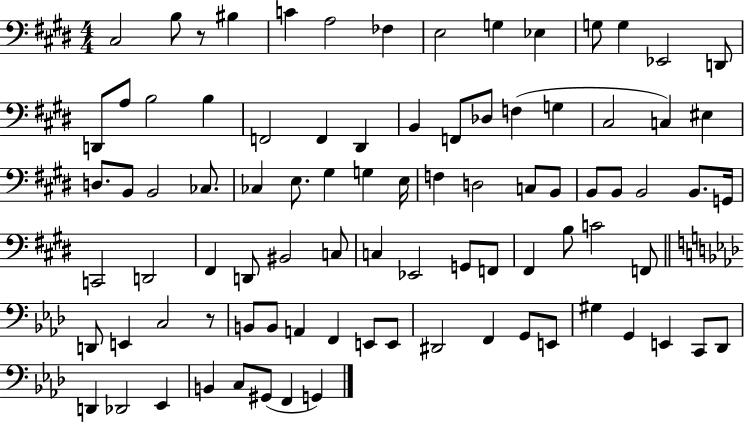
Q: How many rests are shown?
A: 2